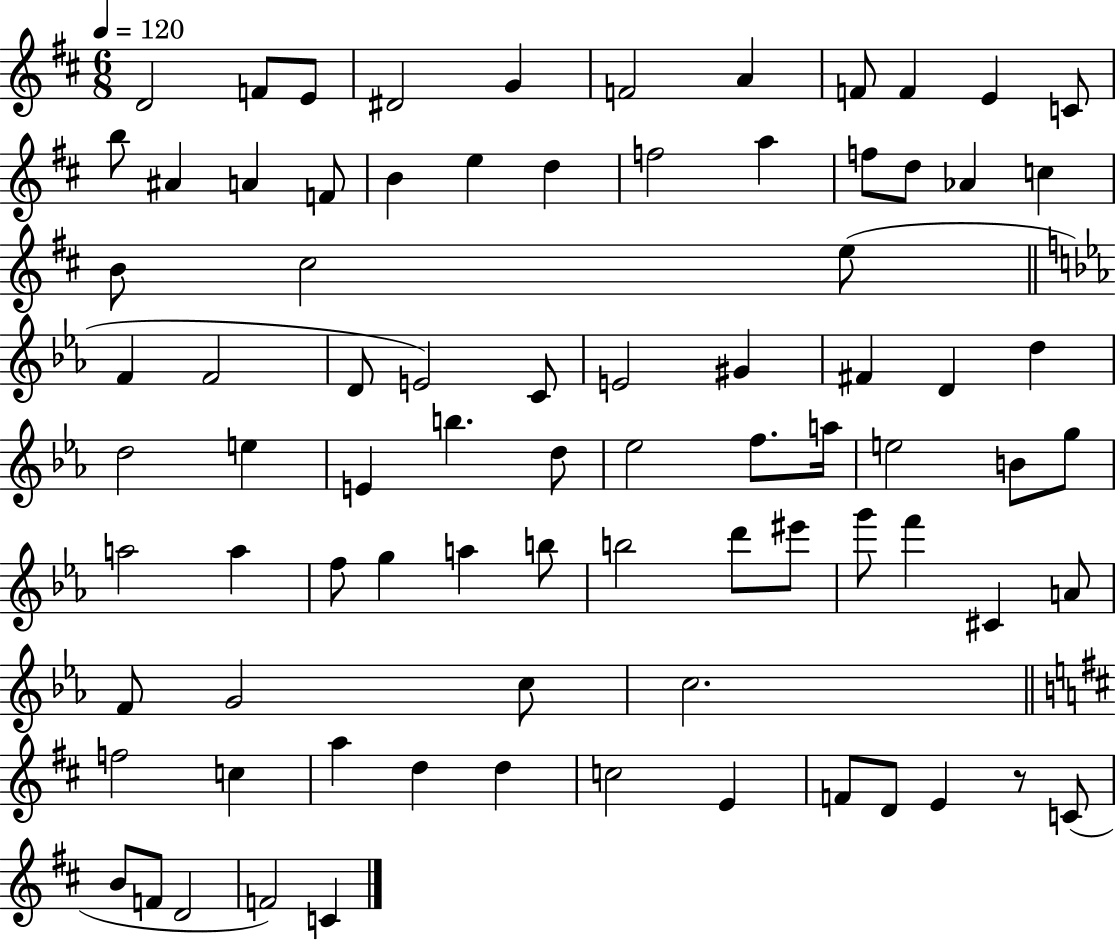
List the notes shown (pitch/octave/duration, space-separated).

D4/h F4/e E4/e D#4/h G4/q F4/h A4/q F4/e F4/q E4/q C4/e B5/e A#4/q A4/q F4/e B4/q E5/q D5/q F5/h A5/q F5/e D5/e Ab4/q C5/q B4/e C#5/h E5/e F4/q F4/h D4/e E4/h C4/e E4/h G#4/q F#4/q D4/q D5/q D5/h E5/q E4/q B5/q. D5/e Eb5/h F5/e. A5/s E5/h B4/e G5/e A5/h A5/q F5/e G5/q A5/q B5/e B5/h D6/e E#6/e G6/e F6/q C#4/q A4/e F4/e G4/h C5/e C5/h. F5/h C5/q A5/q D5/q D5/q C5/h E4/q F4/e D4/e E4/q R/e C4/e B4/e F4/e D4/h F4/h C4/q